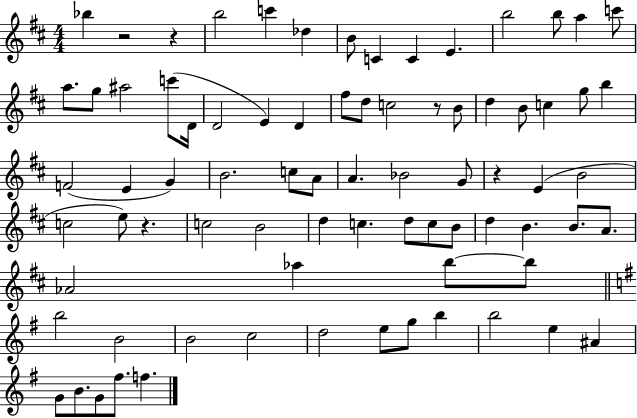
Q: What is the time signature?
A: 4/4